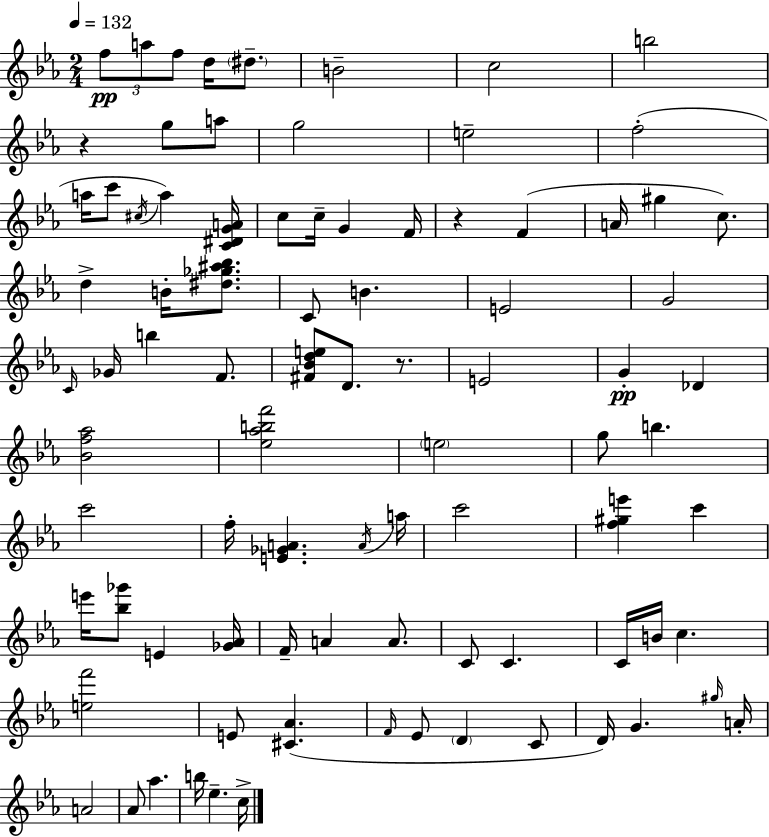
3(F5/e A5/e F5/e) D5/s D#5/e. B4/h C5/h B5/h R/q G5/e A5/e G5/h E5/h F5/h A5/s C6/e {C#5/s} A5/q [C4,D#4,G4,A4]/s C5/e C5/s G4/q F4/s R/q F4/q A4/s G#5/q C5/e. D5/q B4/s [D#5,Gb5,A#5,Bb5]/e. C4/e B4/q. E4/h G4/h {C4/s} Gb4/s B5/q F4/e. [F#4,Bb4,D5,E5]/e D4/e. R/e. E4/h G4/q Db4/q [Bb4,F5,Ab5]/h [Eb5,Ab5,B5,F6]/h E5/h G5/e B5/q. C6/h F5/s [E4,Gb4,A4]/q. {A4/s} A5/s C6/h [F5,G#5,E6]/q C6/q E6/s [Bb5,Gb6]/e E4/q [Gb4,Ab4]/s F4/s A4/q A4/e. C4/e C4/q. C4/s B4/s C5/q. [E5,F6]/h E4/e [C#4,Ab4]/q. {F4/s} Eb4/e D4/q C4/e D4/s G4/q. {G#5/s} A4/s A4/h Ab4/e Ab5/q. B5/s Eb5/q. C5/s